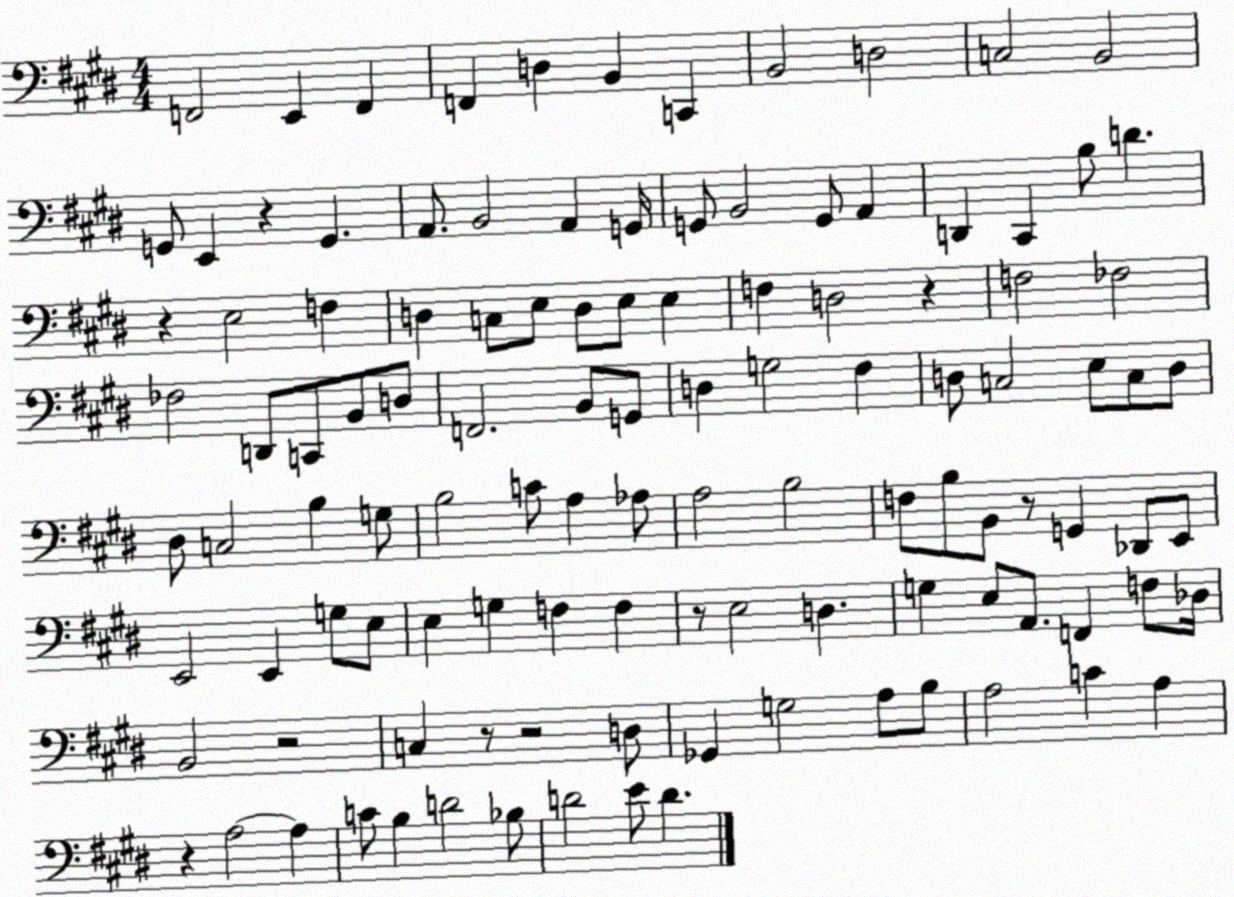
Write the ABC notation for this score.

X:1
T:
M:4/4
L:1/8
K:E clef=bass
=F,,4 E,,2 =F,,2 | =F,,2 =D,2 B,,2 =C,,2 | B,,4 =D,4 | =C,4 B,,4 |
=G,, E,,2 z2 =G,,3 | A,,3/2 B,,4 A,,2 =G,,/2 | =G,, B,,4 =G,, A,,2 | =D,,2 C,,2 B, =D3 |
z2 E,4 =F,2 | =D,2 =C, E, =D, E, E,2 | =F,2 =D,4 z2 | =F,4 _F,4 |
_F,4 =D,, =C,, B,, =D, | =F,,6 B,, =G,, | =D,2 =G,4 F,2 | =D, =C,4 E, =C, =D, |
D, =C,4 B,2 =G, | B,4 =C A,2 _A, | A,4 B,4 | =F, B, B,, z =G,,2 _D,, E,, |
E,,4 E,,2 =G, E, | E,2 =G,2 =F,2 =F,2 | z E,4 =D,3 | =G,2 E, A,,3/2 =F,,2 =F, _D,/2 |
B,,4 z4 | =C,2 z z4 =D, | _G,,2 =G,4 A, B, | A,4 =C2 A,2 |
z2 A,4- A,2 | =C B,2 =D4 _B, | =D4 E =D3 |]